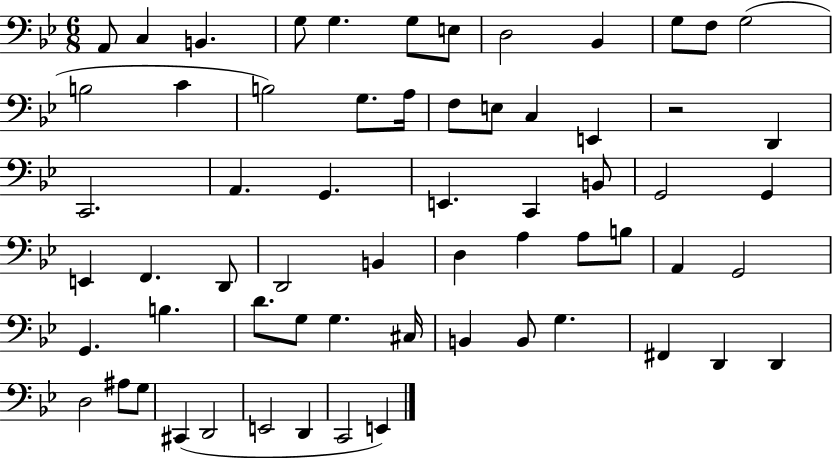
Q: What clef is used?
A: bass